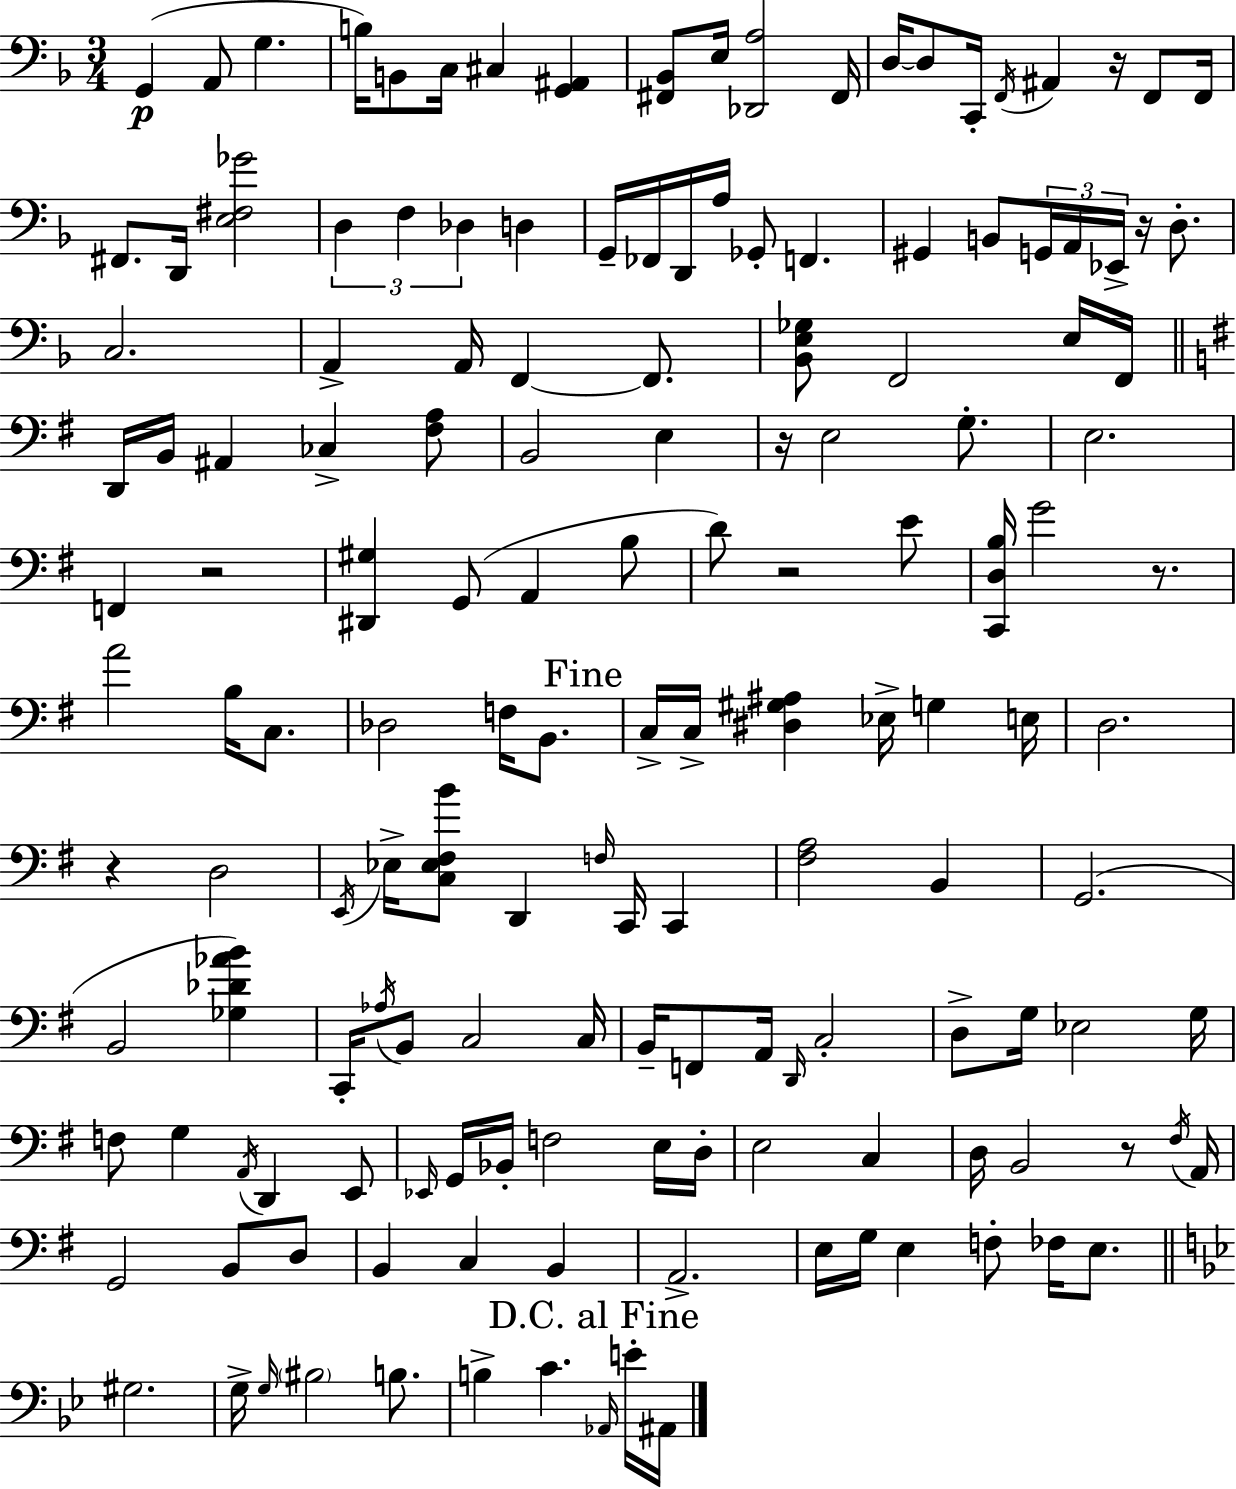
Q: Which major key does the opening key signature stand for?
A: F major